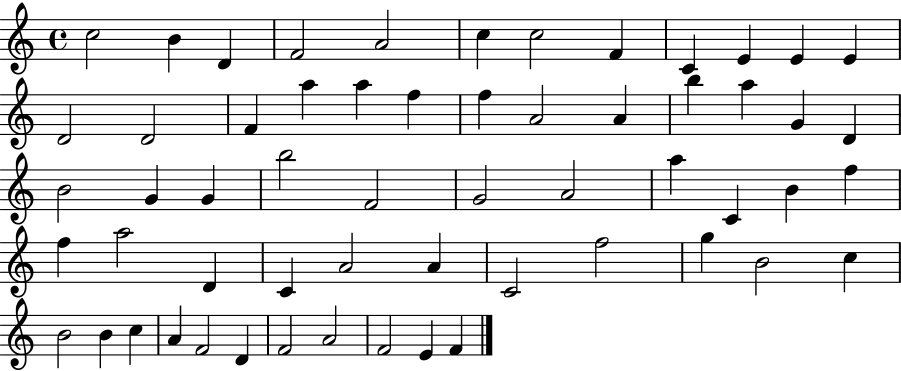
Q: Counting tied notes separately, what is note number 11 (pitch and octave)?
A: E4